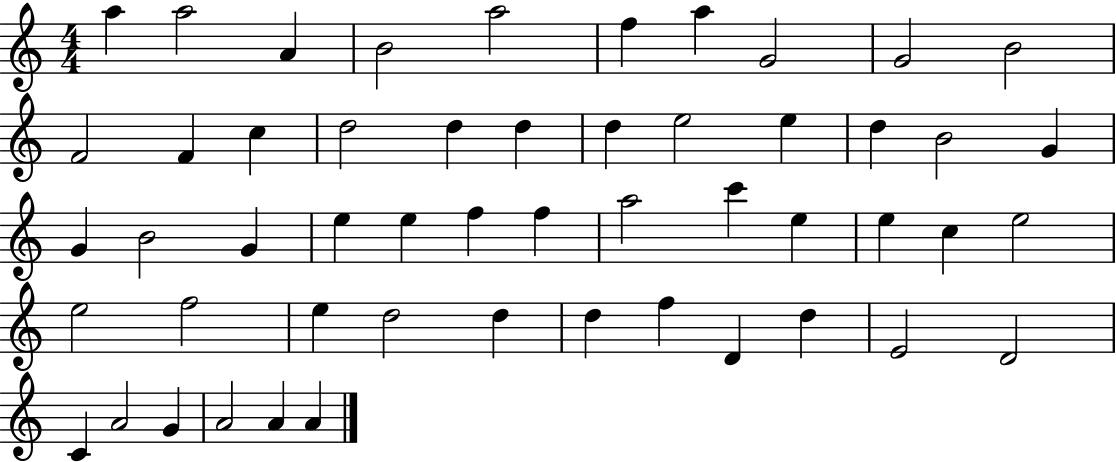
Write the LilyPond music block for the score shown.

{
  \clef treble
  \numericTimeSignature
  \time 4/4
  \key c \major
  a''4 a''2 a'4 | b'2 a''2 | f''4 a''4 g'2 | g'2 b'2 | \break f'2 f'4 c''4 | d''2 d''4 d''4 | d''4 e''2 e''4 | d''4 b'2 g'4 | \break g'4 b'2 g'4 | e''4 e''4 f''4 f''4 | a''2 c'''4 e''4 | e''4 c''4 e''2 | \break e''2 f''2 | e''4 d''2 d''4 | d''4 f''4 d'4 d''4 | e'2 d'2 | \break c'4 a'2 g'4 | a'2 a'4 a'4 | \bar "|."
}